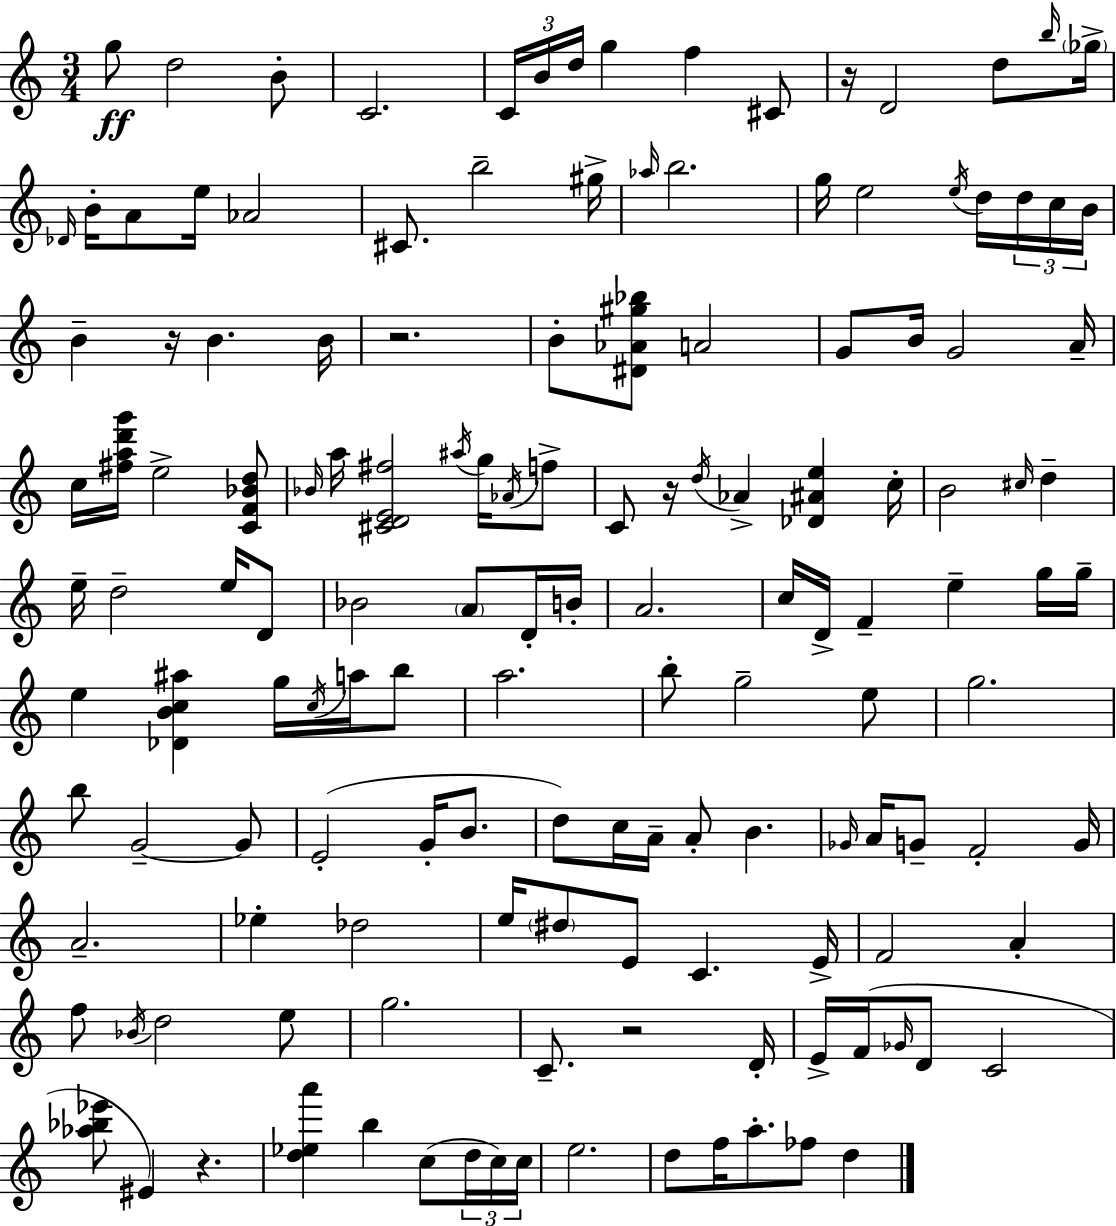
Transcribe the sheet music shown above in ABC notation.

X:1
T:
M:3/4
L:1/8
K:Am
!ff!g d4 .B | C6 | (3C/2 B/2 d/2 g2 f2 ^C | z/2 D4 d {b/2} !accent!_g/2 |
{_D/2} .B/2 A e/2 _A4 | ^C3/2 !tenuto!b4 !accent!^g/2 | {_a/2} b6 | g/2 e4 {/e/2} d/2 (3d/2 c/2 B/2 |
!tenuto!B2 z/2 B3 B/2 | z6 | .B [^D_A^g_b] =A4 | G B/2 G4 !tenuto!A/2 |
c/2 [^fad'g']/2 !accent!e4 [C=F_Bd] | {_B/2} a/2 [^CDE^f]4 {/^a/2} g/2 {/_A/2} !accent!=f | C z/2 {/d/2} !accent!_A2 [_D^Ae]2 .c/2 | B4 {^c/2} !tenuto!d2 |
!tenuto!e/2 !tenuto!d4 e/2 D | _B4 A .D/2 .=B/2 | A6 | c/2 !accent!D/2 !tenuto!F2 !tenuto!e2 g/2 !tenuto!g/2 |
e2 [_DBc^a]2 g/2 {/c/2} =a/2 b | a6 | .b !tenuto!g4 e | g6 |
b !tenuto!G4- G | (.E4 .G/2 B3/2 | d) c/2 !tenuto!A/2 .A B3 | {_G/2} A/2 !tenuto!=G .F4 =G/2 |
!tenuto!A6 | ._e2 _d4 | e/2 ^d E C3 !accent!E/2 | F4 .A2 |
f {/_B/2} d4 e | g6 | !tenuto!C3/2 z4 .D/2 | !accent!E/2 (F/2 {_G/2} D C4 |
[_a_b_e'] ^E2) z3 | [d_ea']2 b2 (c (3d/2 c/2) c/2 | e6 | d f/2 .a3/2 _f d2 |]